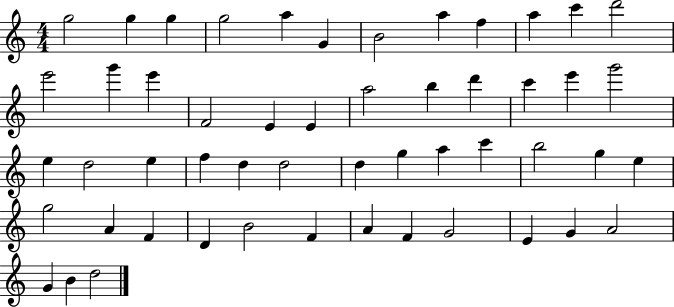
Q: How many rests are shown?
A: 0